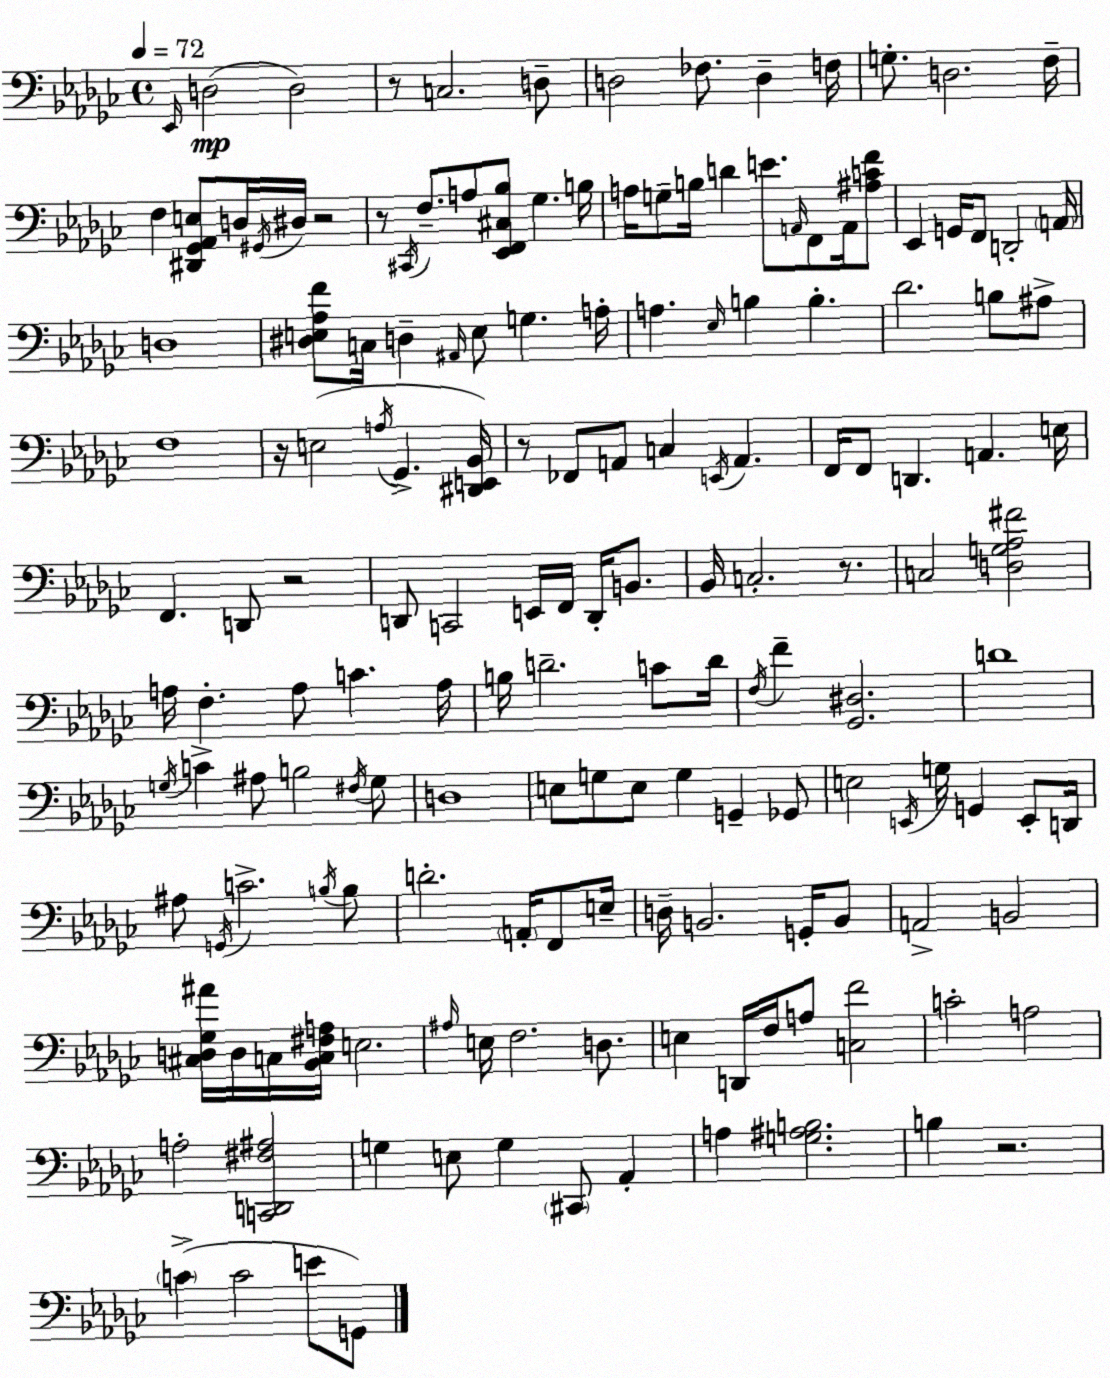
X:1
T:
M:C
L:1/8
Q:1/4=72
K:Ebm clef=bass
{E,,/2} (!mp!=D,4 =D,4) | z =C,6 !tenuto!=D, | =D,4 _F,3/2 !tenuto!=D,2 =F,/2 | .=G,3/2 =D,6 !tenuto!F,/2 |
F,2 [^D,,G,,A,,=E,] =D,/2 {/^G,,/2} ^D,/2 z4 | z {/^C,,/2} !tenuto!F,3/2 =A, [E,,F,,^C,B,] G,3 =B,/2 | =A,/2 !tenuto!=G, =B,/2 =D2 =E3/2 {=A,,/2} F,, =A,,/2 [^A,=CF] | E,,2 =G,,/2 F,, .=D,,4 =A,,/2 |
=D,8 | [^D,=E,A,F] =C,/2 !tenuto!=D,2 {^A,,/2} =E, =G,3 .=A,/2 | =A,3 {E,/2} =B,2 .=B,3 | D6 =B, !accent!^A, |
F,8 | z/2 (=E,4 {/=A,/2} !accent!G,,3 [^D,,=E,,B,,]/2) | z _F,, =A,, =C,2 {/=E,,/2} =A,,3 | F,,/2 F,, =D,,3 =A,,3 =E,/2 |
F,,3 =D,, z4 | =D,, =C,,4 =E,,/2 F,,/2 .=D,,/2 =B,,3/2 | B,,/2 .=C,6 z3/2 | =C,4 [=D,=G,A,^F]4 |
=A,/2 .F,3 =A, =C3 =A,/2 | =B,/2 !tenuto!=D6 =C =D/2 | {/F,/2} !tenuto!F2 [G,,^D,]6 | =D8 |
{/=G,/2} !accent!=C2 ^A, =B,4 {/^F,/2} =G, | =D,8 | =E, =G, =E, =G,2 !tenuto!=G,,2 _G,, | =E,4 {/=E,,/2} =G,/2 =G,,2 .=E,, =D,,/2 |
^A, {/=G,,/2} !accent!=C6 {/=B,/2} =B, | .=D6 .=A,,/2 F,, !tenuto!=E,/2 | !tenuto!=D,/2 =B,,6 .=G,,/2 =B,, | !accent!=A,,4 =B,,4 |
[^C,=D,G,^A]/2 =D,/2 =C,/2 [B,,=C,^F,=A,]/2 =E,6 | {^A,/2} =E,/2 F,6 =D,3/2 | =E,2 =D,,/2 F,/2 =A, [=C,F]4 | .=C4 =A,4 |
.=A,4 [=C,,=D,,^F,^A,]4 | =G,2 =E, =G,2 ^C,, .A,,2 | =A,2 [=G,^A,=B,]6 | =B,2 z6 |
(!accent!=C2 =C4 =E =G,,) |]